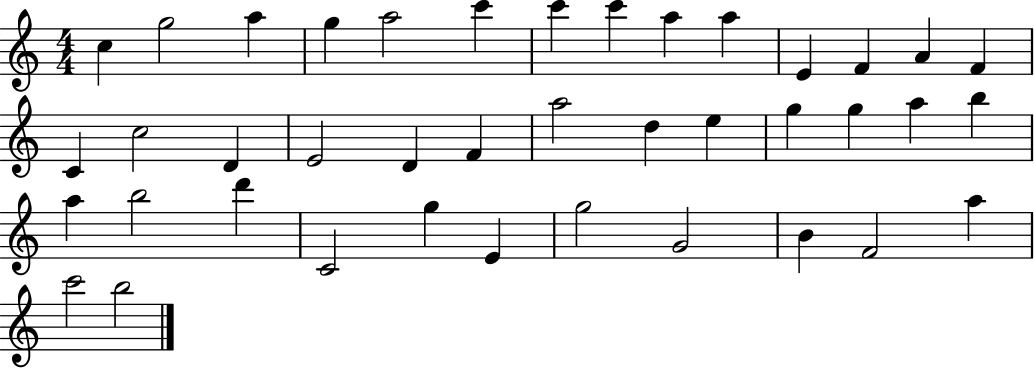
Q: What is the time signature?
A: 4/4